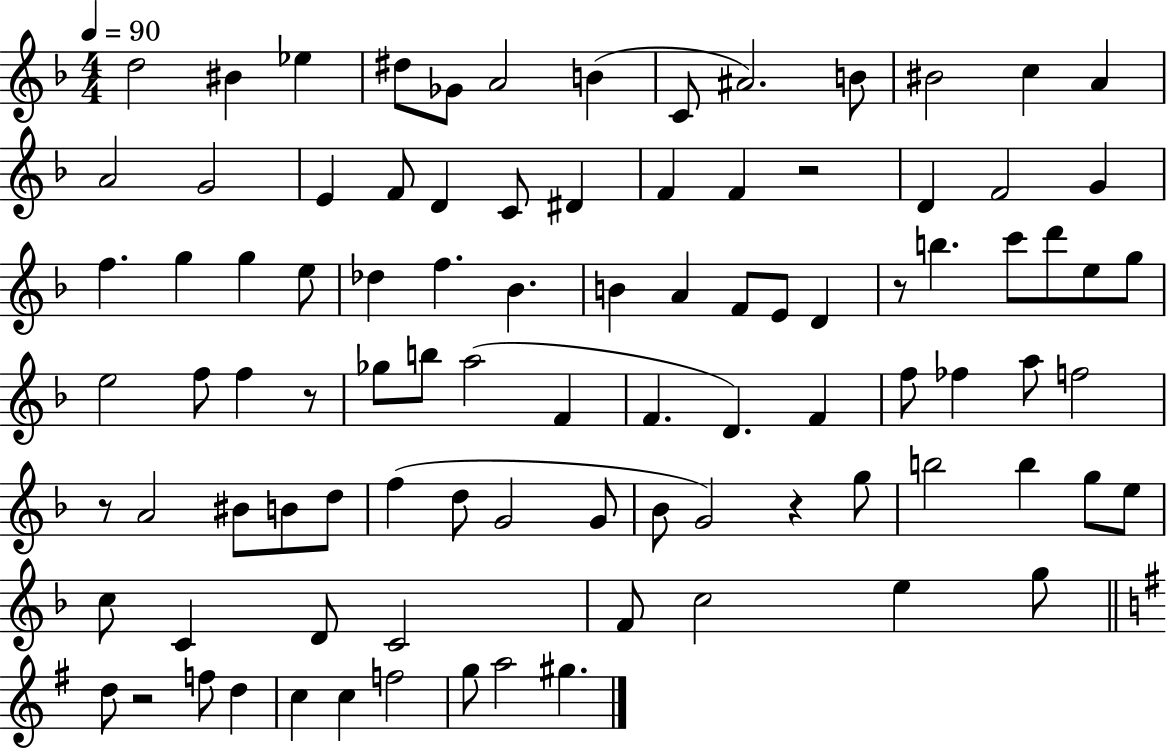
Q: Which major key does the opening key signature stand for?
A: F major